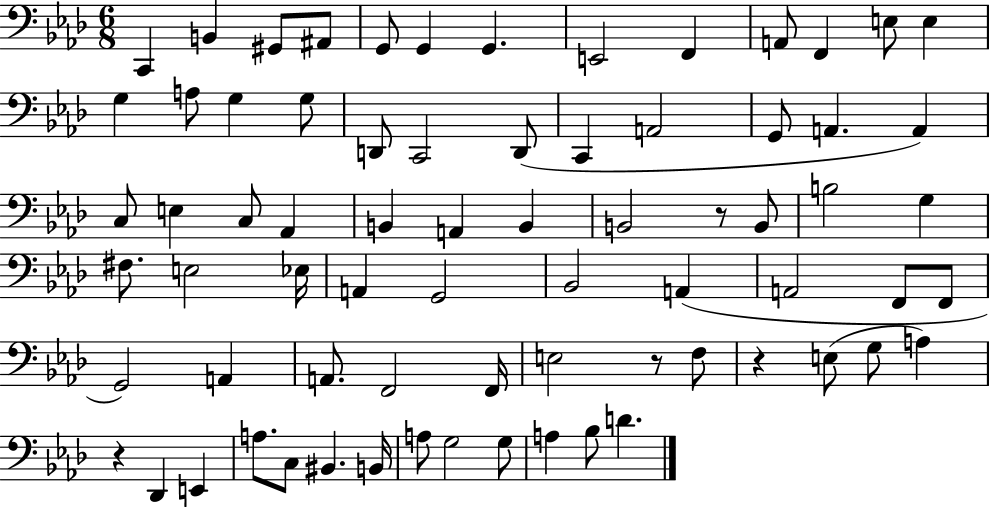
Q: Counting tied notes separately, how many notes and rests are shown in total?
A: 72